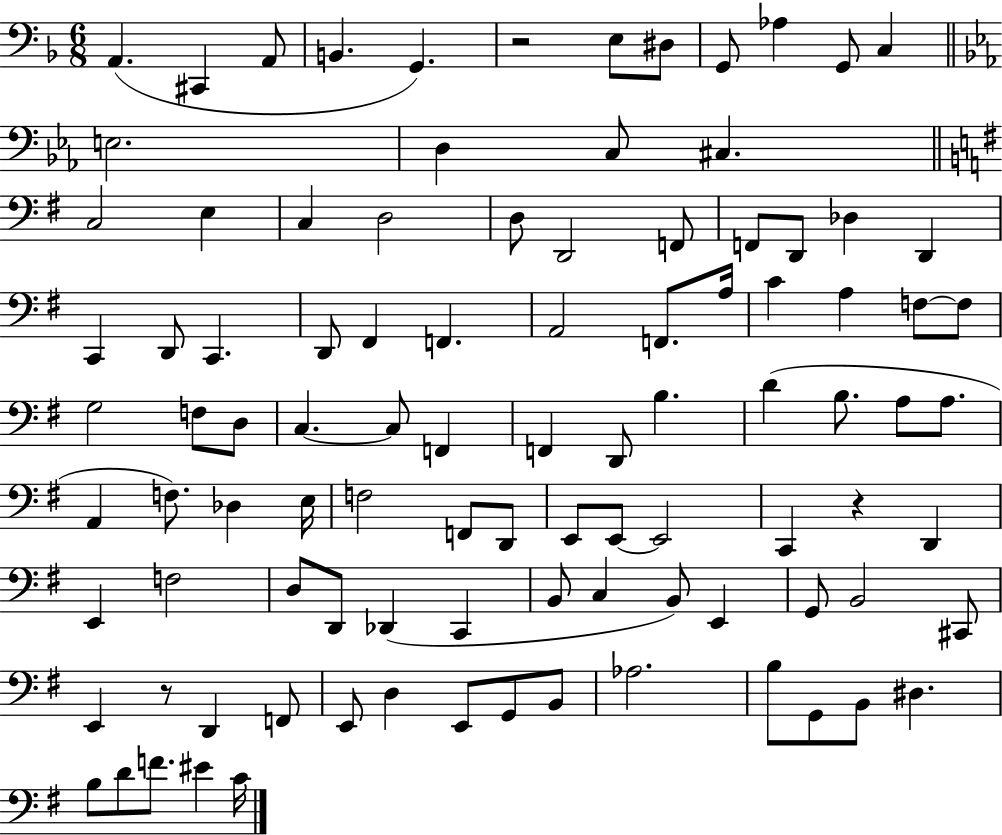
A2/q. C#2/q A2/e B2/q. G2/q. R/h E3/e D#3/e G2/e Ab3/q G2/e C3/q E3/h. D3/q C3/e C#3/q. C3/h E3/q C3/q D3/h D3/e D2/h F2/e F2/e D2/e Db3/q D2/q C2/q D2/e C2/q. D2/e F#2/q F2/q. A2/h F2/e. A3/s C4/q A3/q F3/e F3/e G3/h F3/e D3/e C3/q. C3/e F2/q F2/q D2/e B3/q. D4/q B3/e. A3/e A3/e. A2/q F3/e. Db3/q E3/s F3/h F2/e D2/e E2/e E2/e E2/h C2/q R/q D2/q E2/q F3/h D3/e D2/e Db2/q C2/q B2/e C3/q B2/e E2/q G2/e B2/h C#2/e E2/q R/e D2/q F2/e E2/e D3/q E2/e G2/e B2/e Ab3/h. B3/e G2/e B2/e D#3/q. B3/e D4/e F4/e. E#4/q C4/s